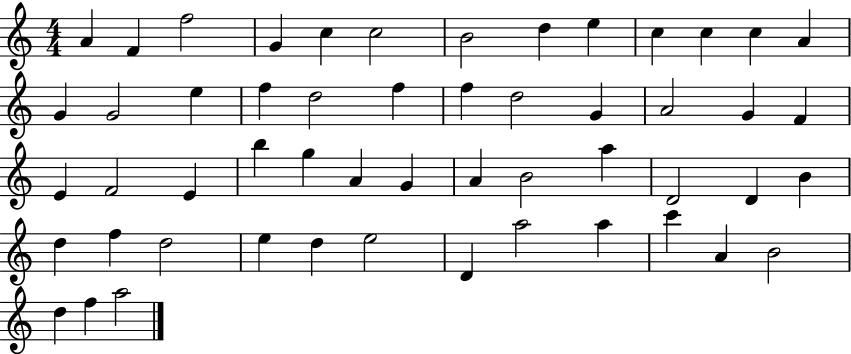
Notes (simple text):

A4/q F4/q F5/h G4/q C5/q C5/h B4/h D5/q E5/q C5/q C5/q C5/q A4/q G4/q G4/h E5/q F5/q D5/h F5/q F5/q D5/h G4/q A4/h G4/q F4/q E4/q F4/h E4/q B5/q G5/q A4/q G4/q A4/q B4/h A5/q D4/h D4/q B4/q D5/q F5/q D5/h E5/q D5/q E5/h D4/q A5/h A5/q C6/q A4/q B4/h D5/q F5/q A5/h